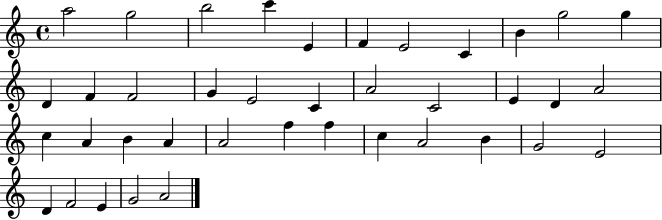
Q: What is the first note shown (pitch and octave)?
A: A5